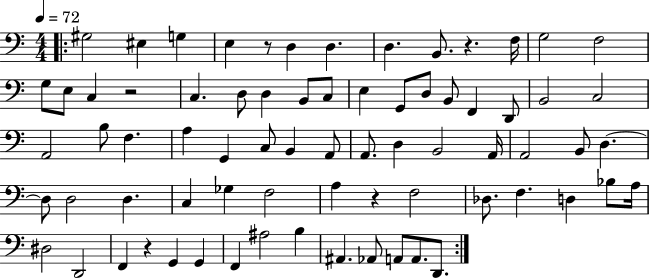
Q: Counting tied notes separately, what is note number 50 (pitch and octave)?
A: F3